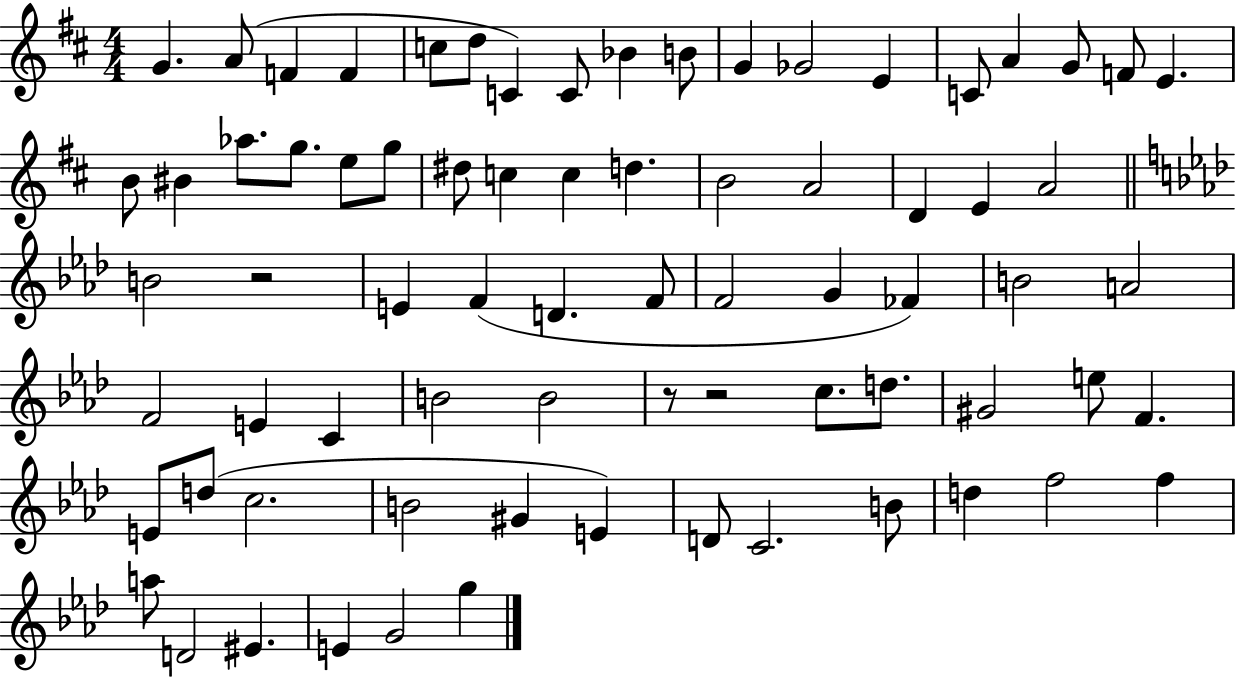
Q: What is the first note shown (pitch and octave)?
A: G4